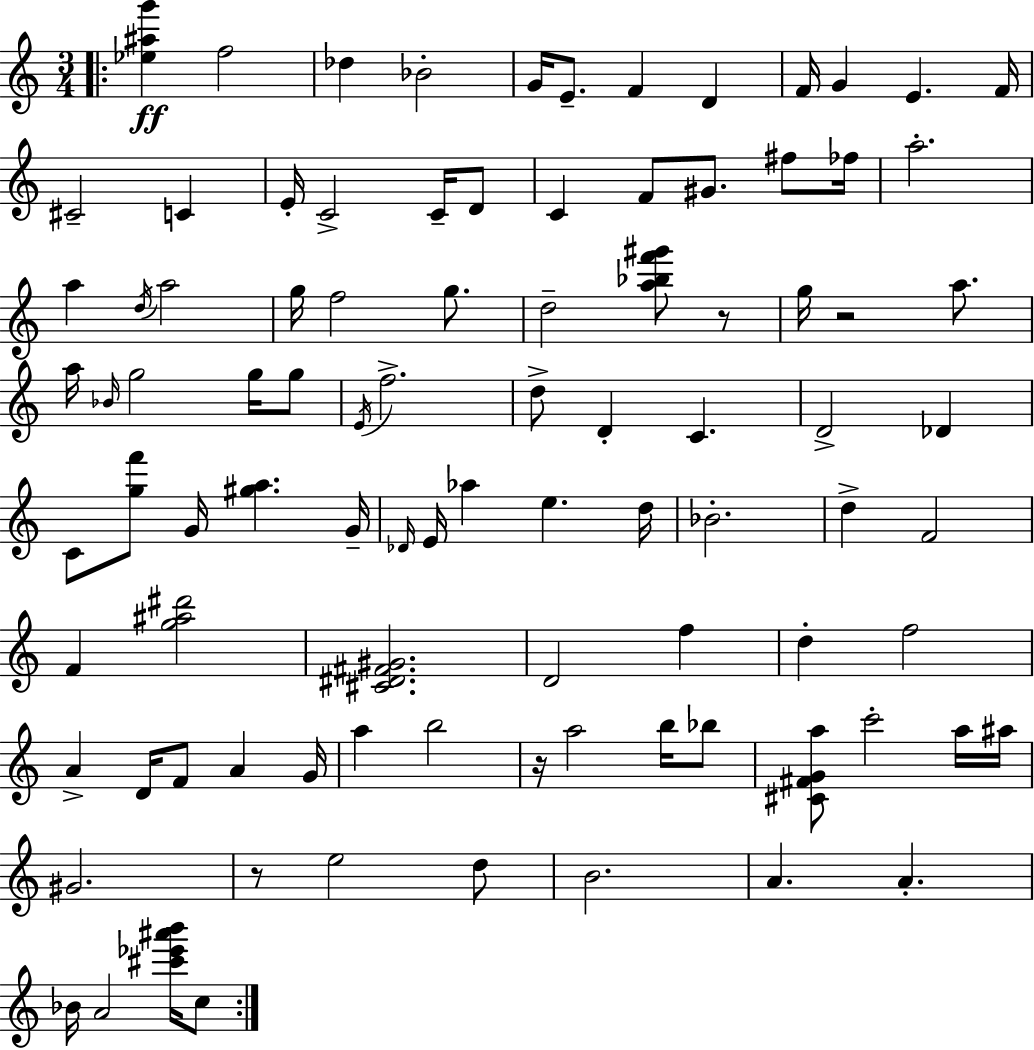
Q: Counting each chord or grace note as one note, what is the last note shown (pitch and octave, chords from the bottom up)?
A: C5